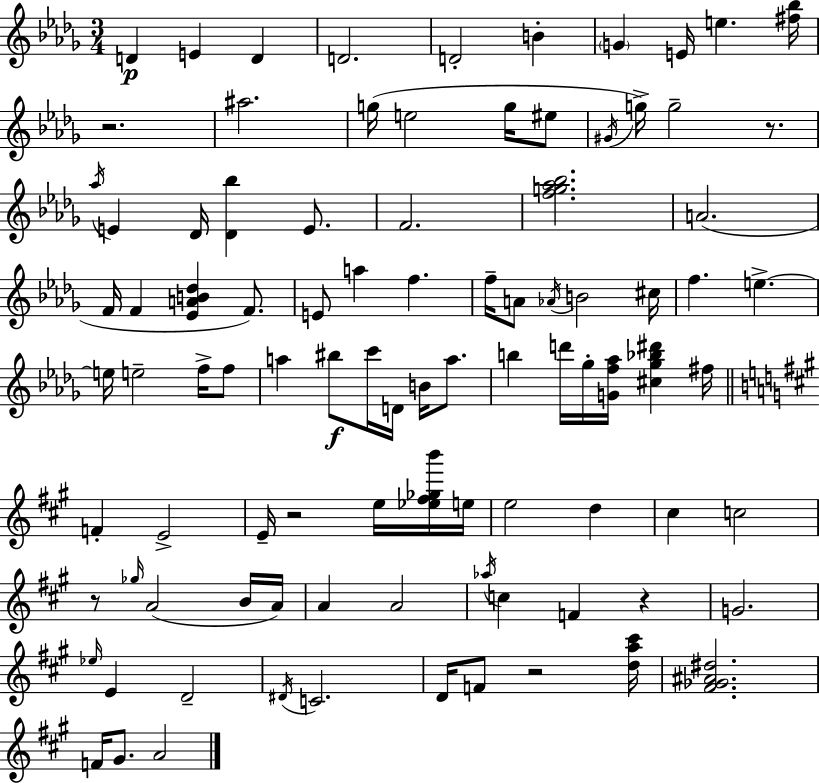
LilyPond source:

{
  \clef treble
  \numericTimeSignature
  \time 3/4
  \key bes \minor
  d'4\p e'4 d'4 | d'2. | d'2-. b'4-. | \parenthesize g'4 e'16 e''4. <fis'' bes''>16 | \break r2. | ais''2. | g''16( e''2 g''16 eis''8 | \acciaccatura { gis'16 }) g''16-> g''2-- r8. | \break \acciaccatura { aes''16 } e'4 des'16 <des' bes''>4 e'8. | f'2. | <f'' g'' aes'' bes''>2. | a'2.( | \break f'16 f'4 <ees' a' b' des''>4 f'8.) | e'8 a''4 f''4. | f''16-- a'8 \acciaccatura { aes'16 } b'2 cis''16 | f''4. e''4.->~ | \break e''16 e''2-- f''16-> f''8 | a''4 bis''8\f c'''16 d'16 b'16 a''8. | b''4 d'''16 ges''16-. <g' f'' aes''>16 <cis'' ges'' bes'' dis'''>4 fis''16 | \bar "||" \break \key a \major f'4-. e'2-> | e'16-- r2 e''16 <ees'' fis'' ges'' b'''>16 e''16 | e''2 d''4 | cis''4 c''2 | \break r8 \grace { ges''16 }( a'2 b'16 a'16) | a'4 a'2 | \acciaccatura { aes''16 } c''4 f'4 r4 | g'2. | \break \grace { ees''16 } e'4 d'2-- | \acciaccatura { dis'16 } c'2. | d'16 f'8 r2 <d'' a'' cis'''>16 | <fis' ges' ais' dis''>2. | \break f'16 gis'8. a'2 | \bar "|."
}